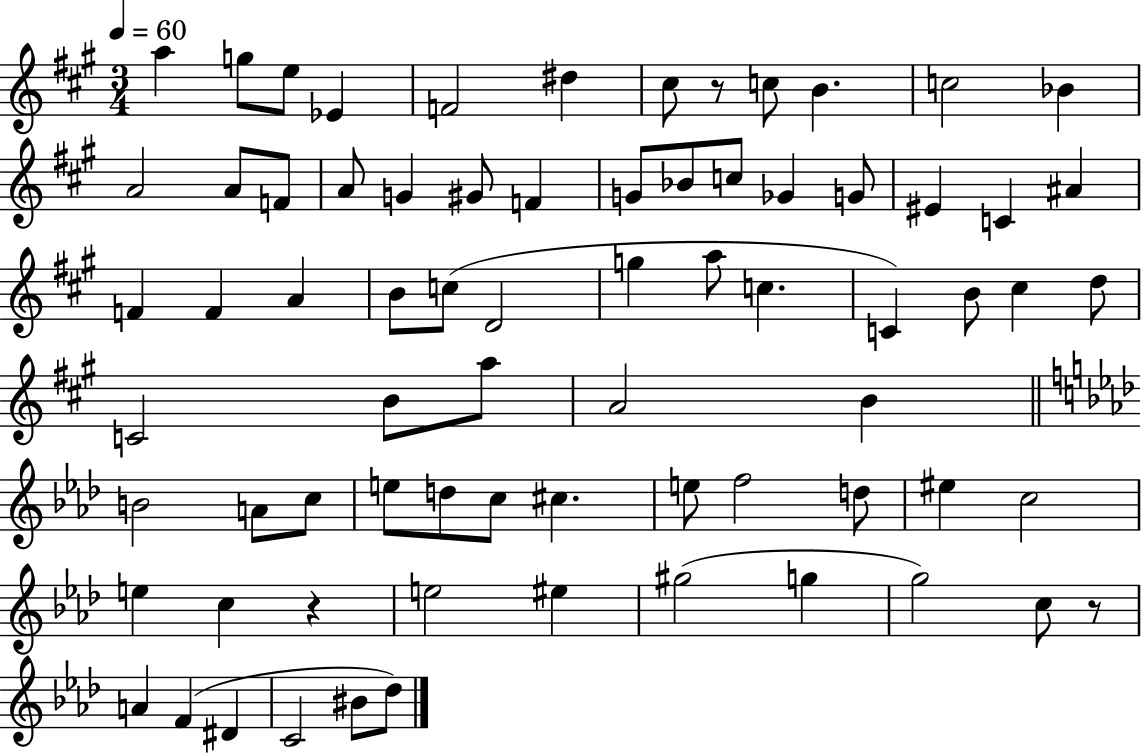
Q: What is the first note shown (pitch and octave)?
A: A5